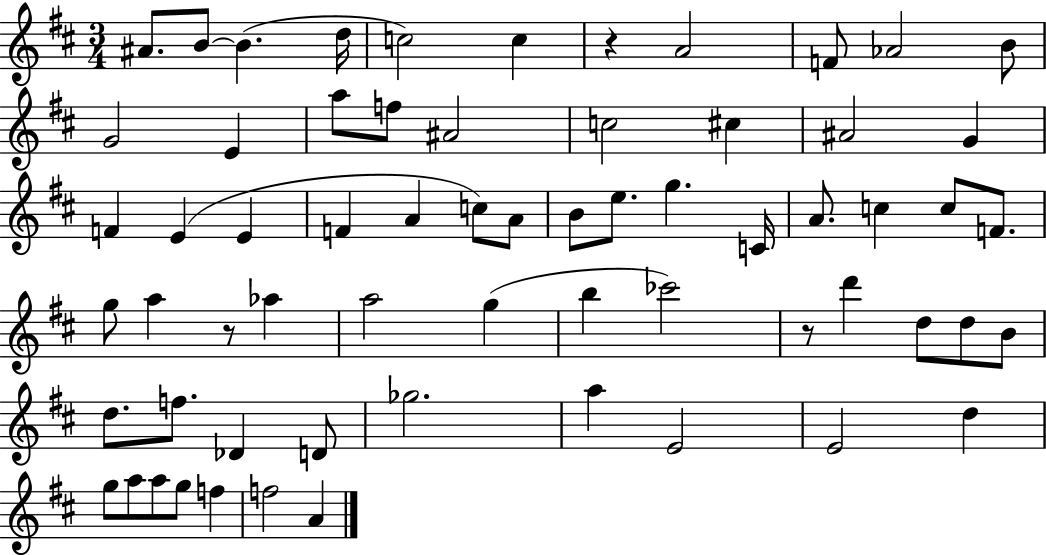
{
  \clef treble
  \numericTimeSignature
  \time 3/4
  \key d \major
  ais'8. b'8~ b'4.( d''16 | c''2) c''4 | r4 a'2 | f'8 aes'2 b'8 | \break g'2 e'4 | a''8 f''8 ais'2 | c''2 cis''4 | ais'2 g'4 | \break f'4 e'4( e'4 | f'4 a'4 c''8) a'8 | b'8 e''8. g''4. c'16 | a'8. c''4 c''8 f'8. | \break g''8 a''4 r8 aes''4 | a''2 g''4( | b''4 ces'''2) | r8 d'''4 d''8 d''8 b'8 | \break d''8. f''8. des'4 d'8 | ges''2. | a''4 e'2 | e'2 d''4 | \break g''8 a''8 a''8 g''8 f''4 | f''2 a'4 | \bar "|."
}